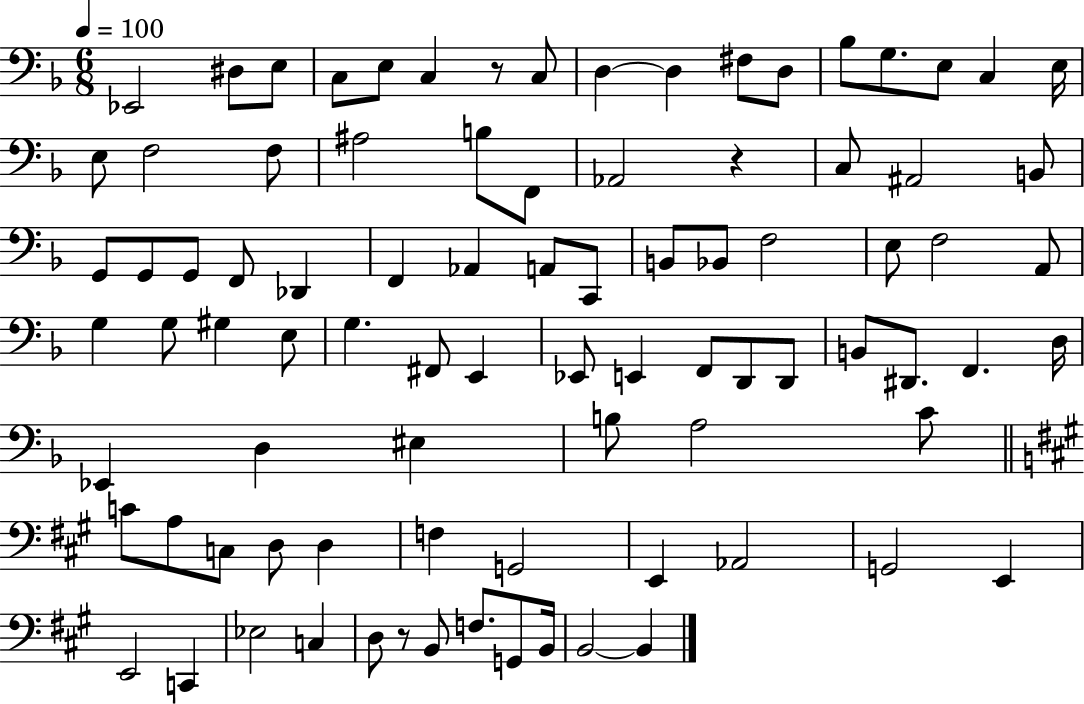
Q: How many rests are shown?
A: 3